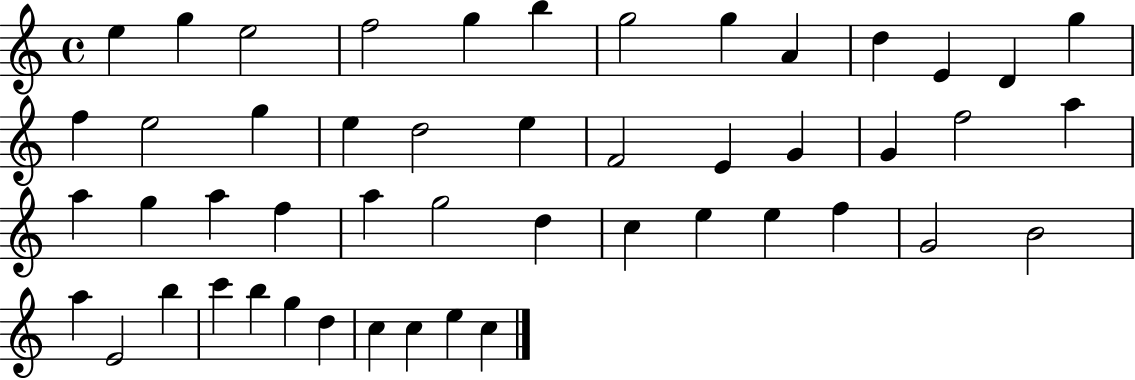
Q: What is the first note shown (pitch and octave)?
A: E5